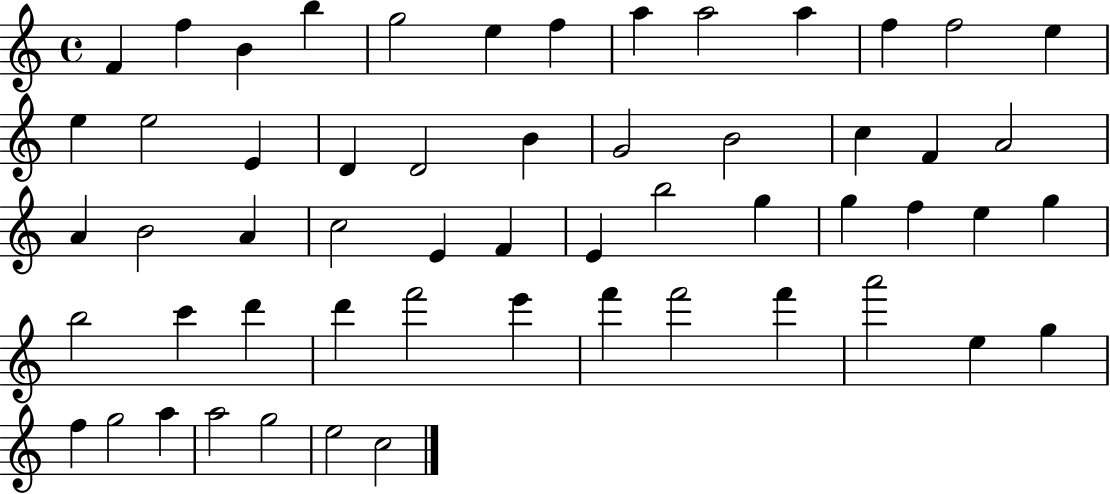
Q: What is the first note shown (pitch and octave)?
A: F4